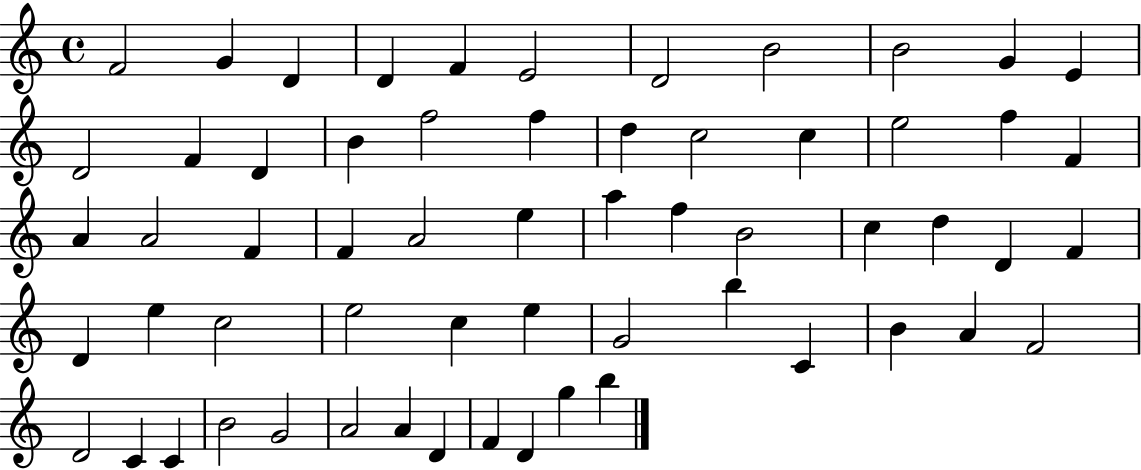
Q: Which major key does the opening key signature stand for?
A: C major